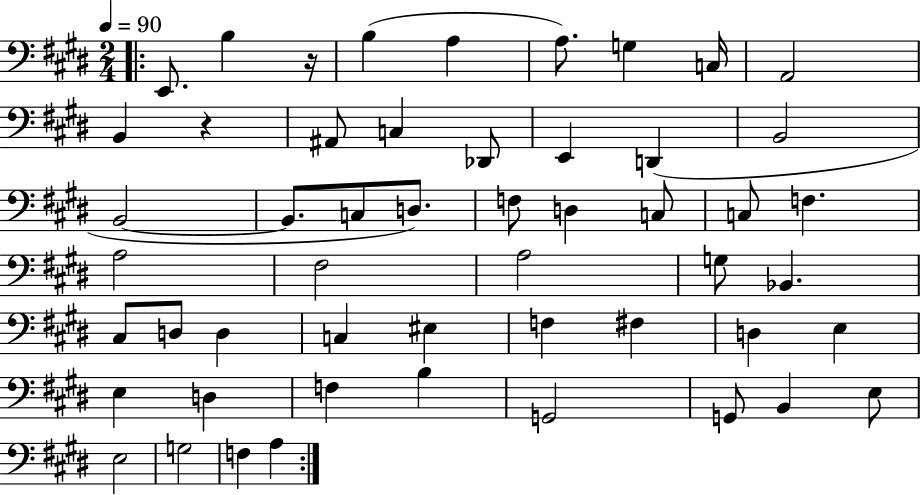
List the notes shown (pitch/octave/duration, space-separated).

E2/e. B3/q R/s B3/q A3/q A3/e. G3/q C3/s A2/h B2/q R/q A#2/e C3/q Db2/e E2/q D2/q B2/h B2/h B2/e. C3/e D3/e. F3/e D3/q C3/e C3/e F3/q. A3/h F#3/h A3/h G3/e Bb2/q. C#3/e D3/e D3/q C3/q E#3/q F3/q F#3/q D3/q E3/q E3/q D3/q F3/q B3/q G2/h G2/e B2/q E3/e E3/h G3/h F3/q A3/q